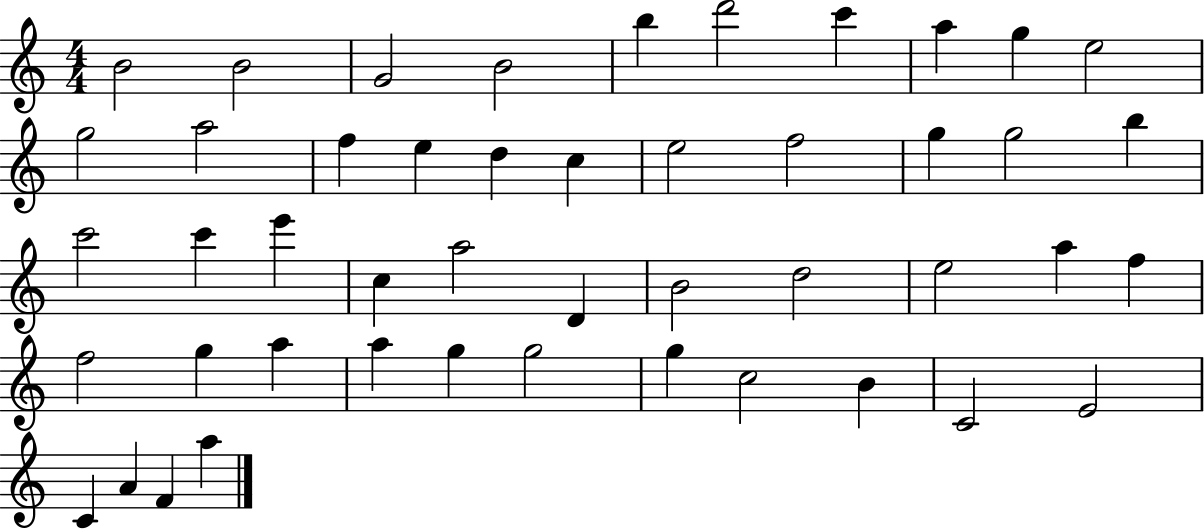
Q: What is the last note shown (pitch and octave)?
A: A5